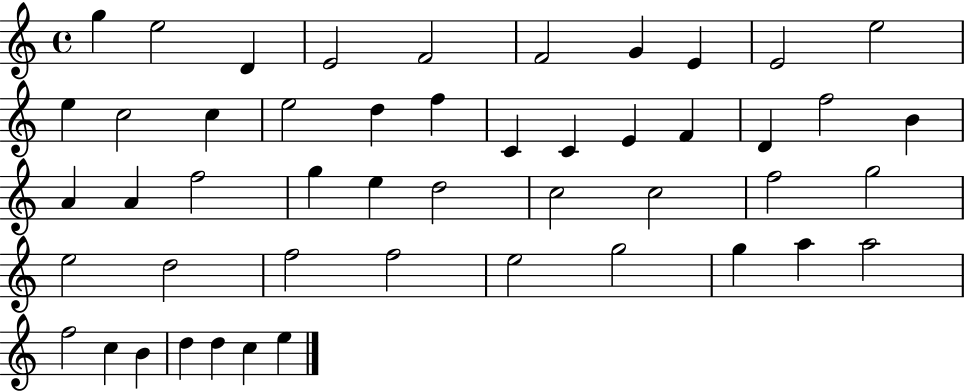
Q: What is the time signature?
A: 4/4